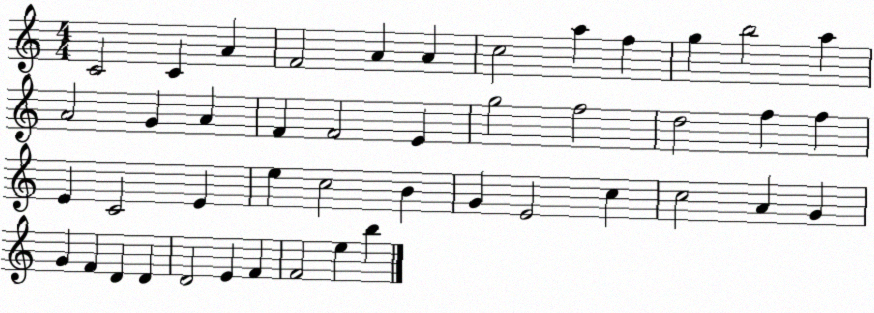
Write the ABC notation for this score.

X:1
T:
M:4/4
L:1/8
K:C
C4 C2 A2 | F4 A2 A2 | c4 a2 f2 | g2 b4 a2 |
A4 G2 A2 | F2 F4 E2 | g4 f4 | d4 f2 f2 |
E2 C4 E2 | e2 c4 B2 | G2 E4 c2 | c4 A2 G2 |
G2 F2 D2 D2 | D4 E2 F2 | F4 e2 b2 |]